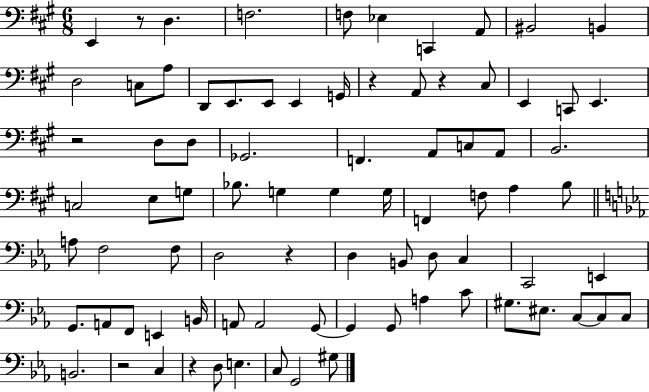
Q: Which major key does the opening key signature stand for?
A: A major